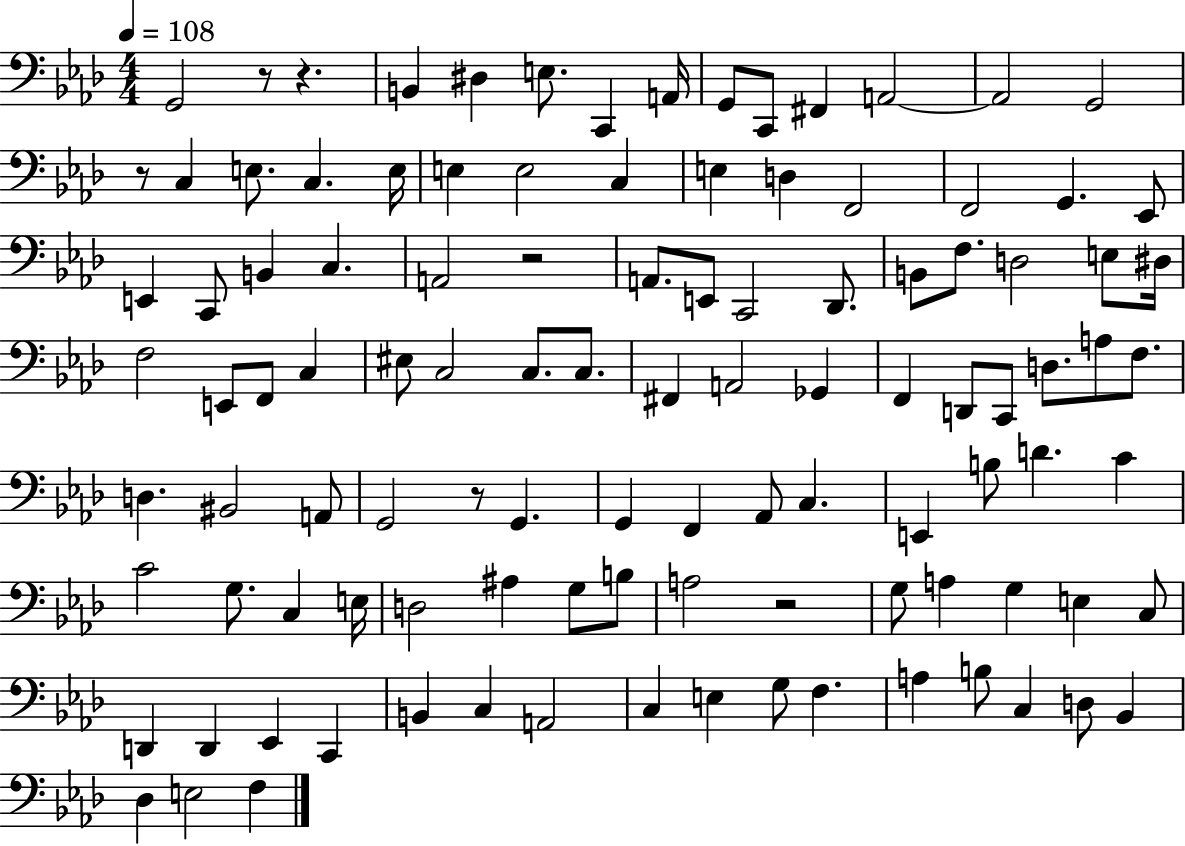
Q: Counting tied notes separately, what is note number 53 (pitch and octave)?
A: C2